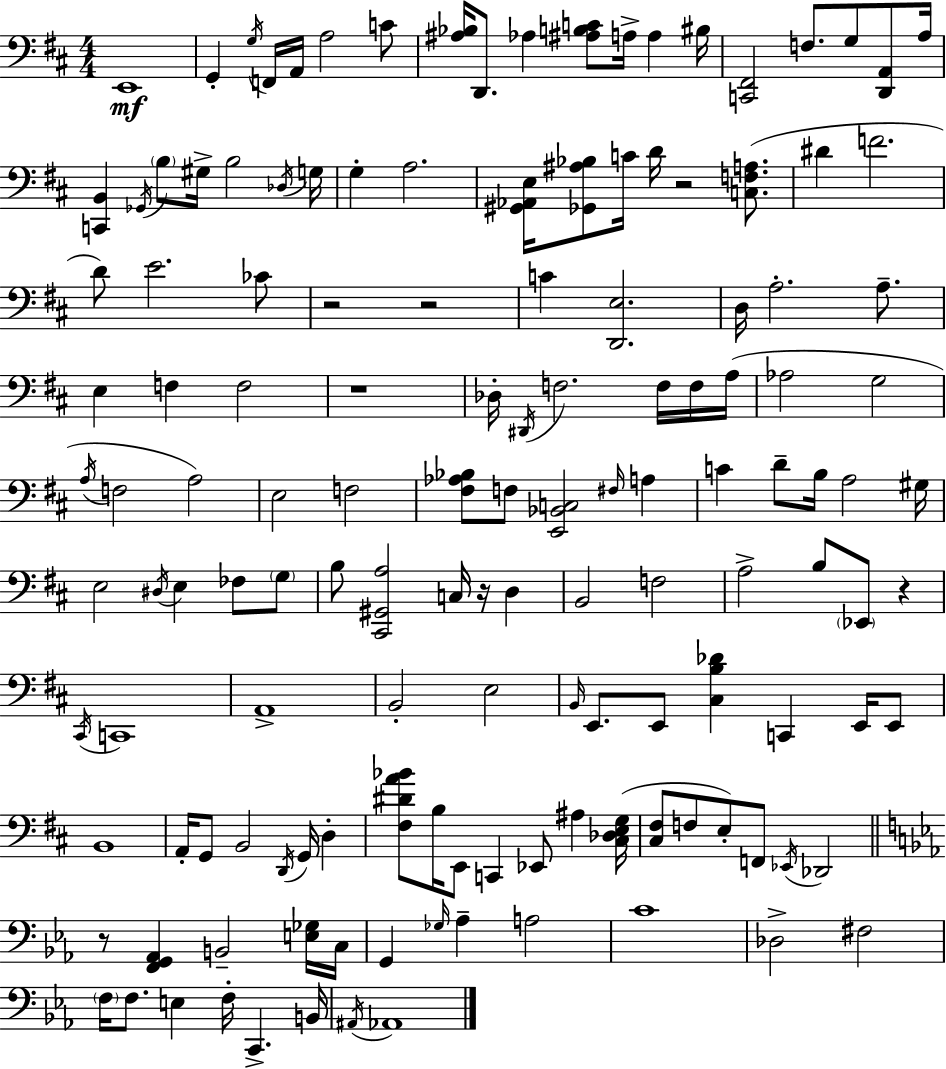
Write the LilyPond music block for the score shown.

{
  \clef bass
  \numericTimeSignature
  \time 4/4
  \key d \major
  e,1\mf | g,4-. \acciaccatura { g16 } f,16 a,16 a2 c'8 | <ais bes>16 d,8. aes4 <ais b c'>8 a16-> a4 bis16 | <c, fis,>2 f8. g8 <d, a,>8 a16 | \break <c, b,>4 \acciaccatura { ges,16 } \parenthesize b8 gis16-> b2 \acciaccatura { des16 } g16 | g4-. a2. | <gis, aes, e>16 <ges, ais bes>8 c'16 d'16 r2 <c f a>8.( | dis'4 f'2. | \break d'8) e'2. ces'8 | r2 r2 | c'4 <d, e>2. | d16 a2.-. a8.-- | \break e4 f4 f2 | r1 | des16-. \acciaccatura { dis,16 } f2. f16 f16 a16( | aes2 g2 | \break \acciaccatura { a16 } f2 a2) | e2 f2 | <fis aes bes>8 f8 <e, bes, c>2 \grace { fis16 } a4 | c'4 d'8-- b16 a2 gis16 | \break e2 \acciaccatura { dis16 } e4 fes8 \parenthesize g8 | b8 <cis, gis, a>2 c16 r16 d4 | b,2 f2 | a2-> b8 \parenthesize ees,8 r4 | \break \acciaccatura { cis,16 } c,1 | a,1-> | b,2-. e2 | \grace { b,16 } e,8. e,8 <cis b des'>4 c,4 e,16 e,8 | \break b,1 | a,16-. g,8 b,2 \acciaccatura { d,16 } g,16 d4-. | <fis dis' a' bes'>8 b16 e,8 c,4 ees,8 ais4 <cis des e g>16( | <cis fis>8 f8 e8-.) f,8 \acciaccatura { ees,16 } des,2 | \break \bar "||" \break \key c \minor r8 <f, g, aes,>4 b,2-- <e ges>16 c16 | g,4 \grace { ges16 } aes4-- a2 | c'1 | des2-> fis2 | \break \parenthesize f16 f8. e4 f16-. c,4.-> b,16 | \acciaccatura { ais,16 } aes,1 | \bar "|."
}